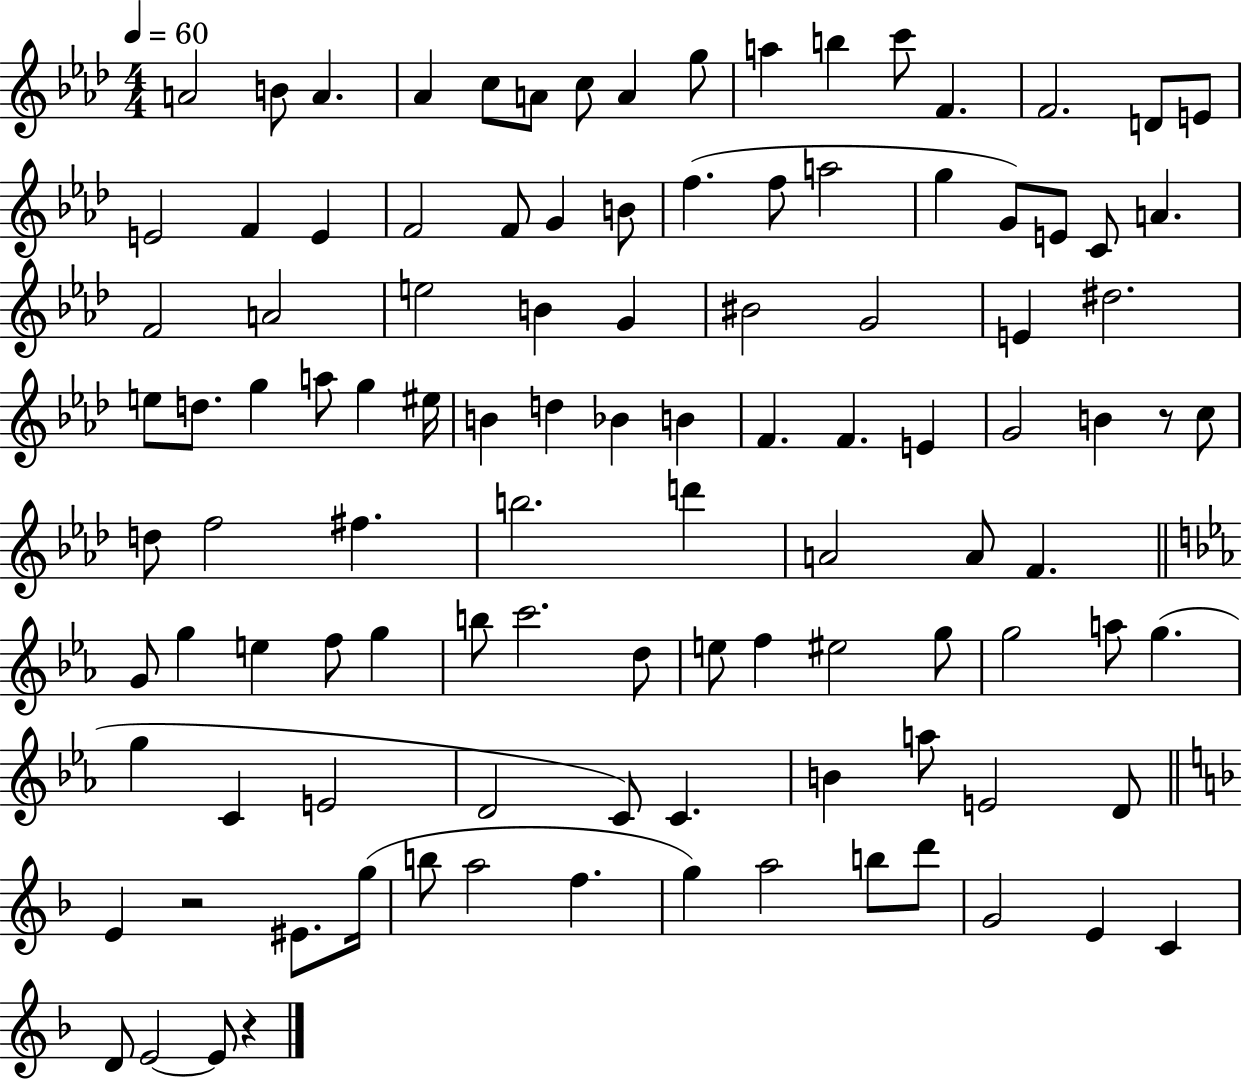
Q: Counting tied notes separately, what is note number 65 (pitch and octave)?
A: G4